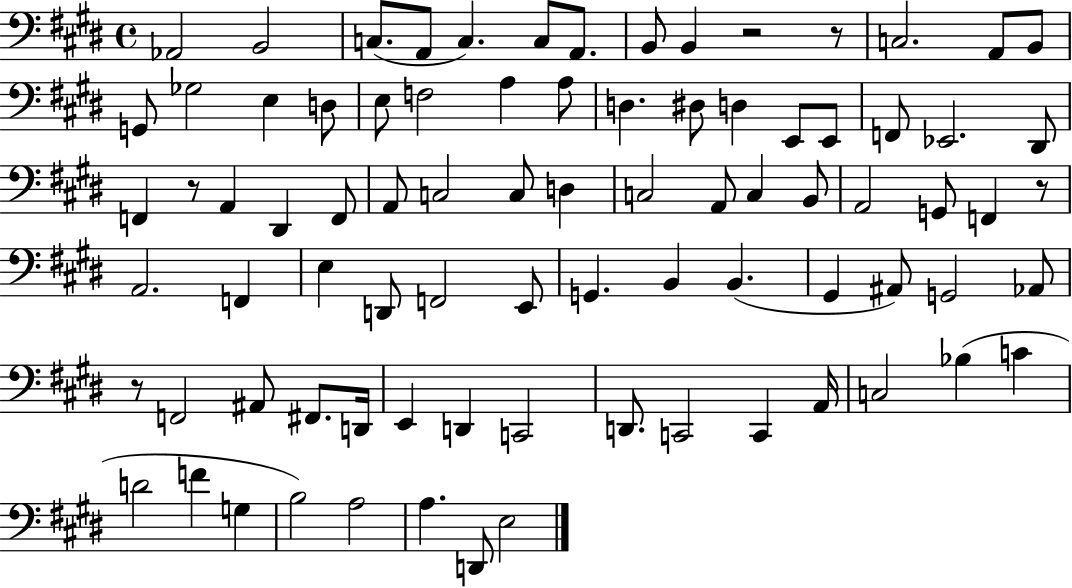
Ab2/h B2/h C3/e. A2/e C3/q. C3/e A2/e. B2/e B2/q R/h R/e C3/h. A2/e B2/e G2/e Gb3/h E3/q D3/e E3/e F3/h A3/q A3/e D3/q. D#3/e D3/q E2/e E2/e F2/e Eb2/h. D#2/e F2/q R/e A2/q D#2/q F2/e A2/e C3/h C3/e D3/q C3/h A2/e C3/q B2/e A2/h G2/e F2/q R/e A2/h. F2/q E3/q D2/e F2/h E2/e G2/q. B2/q B2/q. G#2/q A#2/e G2/h Ab2/e R/e F2/h A#2/e F#2/e. D2/s E2/q D2/q C2/h D2/e. C2/h C2/q A2/s C3/h Bb3/q C4/q D4/h F4/q G3/q B3/h A3/h A3/q. D2/e E3/h